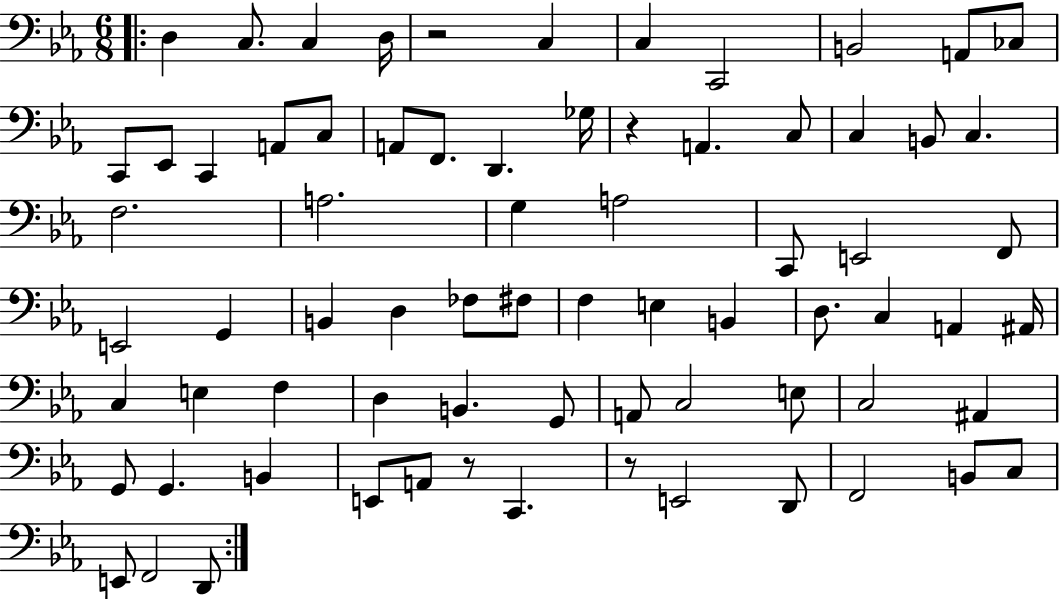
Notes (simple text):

D3/q C3/e. C3/q D3/s R/h C3/q C3/q C2/h B2/h A2/e Cb3/e C2/e Eb2/e C2/q A2/e C3/e A2/e F2/e. D2/q. Gb3/s R/q A2/q. C3/e C3/q B2/e C3/q. F3/h. A3/h. G3/q A3/h C2/e E2/h F2/e E2/h G2/q B2/q D3/q Fb3/e F#3/e F3/q E3/q B2/q D3/e. C3/q A2/q A#2/s C3/q E3/q F3/q D3/q B2/q. G2/e A2/e C3/h E3/e C3/h A#2/q G2/e G2/q. B2/q E2/e A2/e R/e C2/q. R/e E2/h D2/e F2/h B2/e C3/e E2/e F2/h D2/e